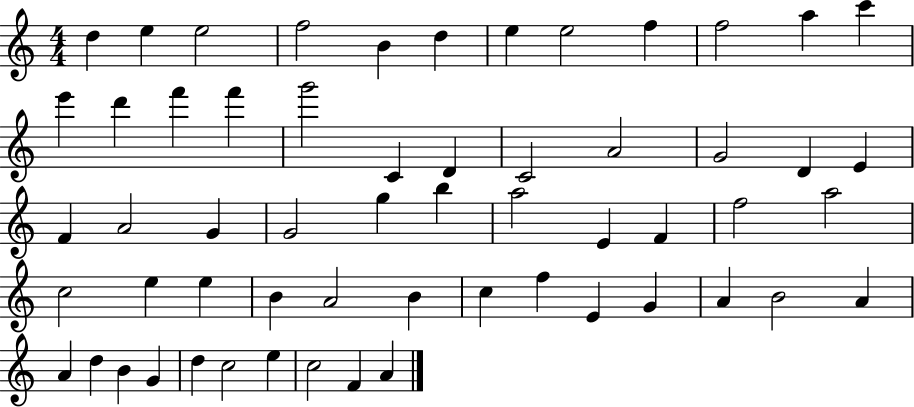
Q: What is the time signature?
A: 4/4